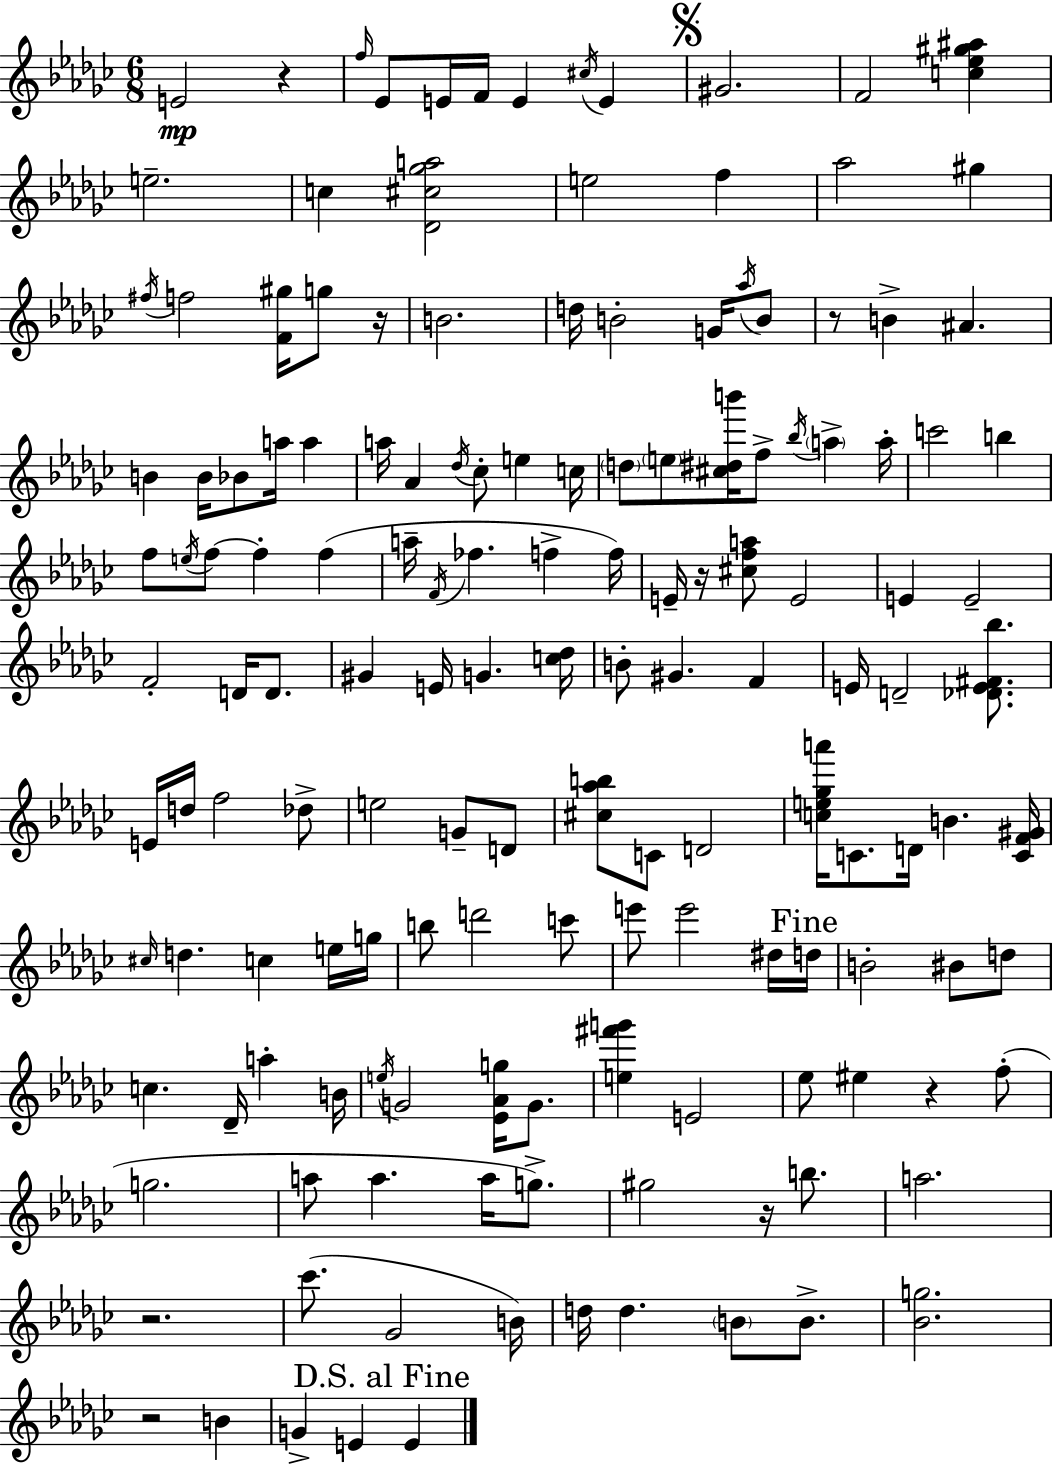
{
  \clef treble
  \numericTimeSignature
  \time 6/8
  \key ees \minor
  e'2\mp r4 | \grace { f''16 } ees'8 e'16 f'16 e'4 \acciaccatura { cis''16 } e'4 | \mark \markup { \musicglyph "scripts.segno" } gis'2. | f'2 <c'' ees'' gis'' ais''>4 | \break e''2.-- | c''4 <des' cis'' ges'' a''>2 | e''2 f''4 | aes''2 gis''4 | \break \acciaccatura { fis''16 } f''2 <f' gis''>16 g''8 r16 | b'2. | d''16 b'2-. g'16 \acciaccatura { aes''16 } b'8 | r8 b'4-> ais'4. | \break b'4 b'16 bes'8 a''16 a''4 | a''16 aes'4 \acciaccatura { des''16 } ces''8-. e''4 c''16 | \parenthesize d''8 \parenthesize e''8 <cis'' dis'' b'''>16 f''8-> \acciaccatura { bes''16 } \parenthesize a''4-> a''16-. | c'''2 b''4 | \break f''8 \acciaccatura { e''16 } f''8~ f''4-. f''4( | a''16-- \acciaccatura { f'16 } fes''4. f''4-> f''16) | e'16-- r16 <cis'' f'' a''>8 e'2 | e'4 e'2-- | \break f'2-. d'16 d'8. | gis'4 e'16 g'4. <c'' des''>16 | b'8-. gis'4. f'4 | e'16 d'2-- <des' e' fis' bes''>8. | \break e'16 d''16 f''2 des''8-> | e''2 g'8-- d'8 | <cis'' aes'' b''>8 c'8 d'2 | <c'' e'' ges'' a'''>16 c'8. d'16 b'4. <c' f' gis'>16 | \break \grace { cis''16 } d''4. c''4 e''16 g''16 | b''8 d'''2 c'''8 | e'''8 e'''2 dis''16 d''16 | \once \override Score.RehearsalMark.break-visibility = #begin-of-line-invisible \once \override Score.RehearsalMark.self-alignment-X = #RIGHT \mark "Fine" b'2-. bis'8 d''8 | \break c''4. des'16-- a''4-. b'16 | \acciaccatura { e''16 } g'2 <ees' aes' g''>16 g'8. | <e'' fis''' g'''>4 e'2 | ees''8 eis''4 r4 f''8-.( | \break g''2. | a''8 a''4. a''16 g''8.->) | gis''2 r16 b''8. | a''2. | \break r2. | ces'''8.( ges'2 b'16) | d''16 d''4. \parenthesize b'8 b'8.-> | <bes' g''>2. | \break r2 b'4 | g'4-> e'4 e'4 | \once \override Score.RehearsalMark.break-visibility = #begin-of-line-invisible \once \override Score.RehearsalMark.self-alignment-X = #RIGHT \mark "D.S. al Fine" \bar "|."
}